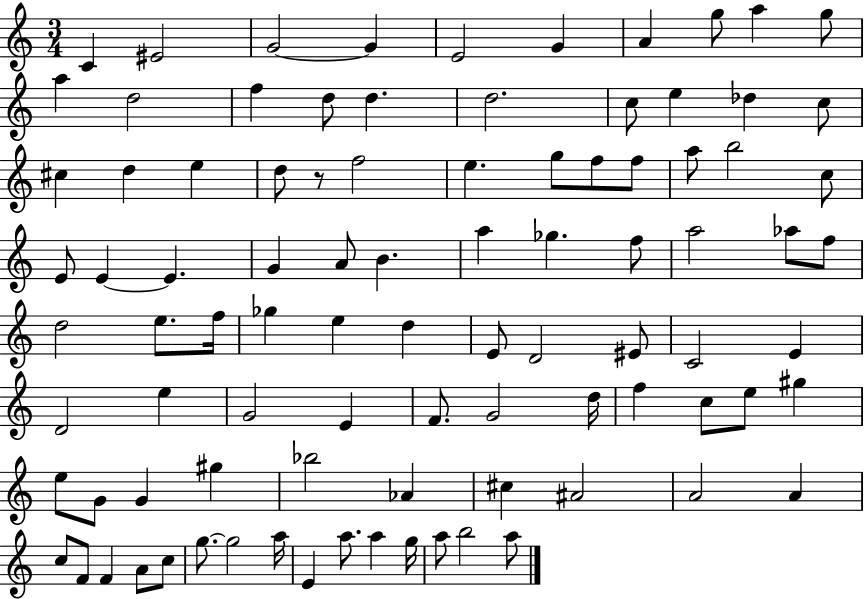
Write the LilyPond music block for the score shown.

{
  \clef treble
  \numericTimeSignature
  \time 3/4
  \key c \major
  c'4 eis'2 | g'2~ g'4 | e'2 g'4 | a'4 g''8 a''4 g''8 | \break a''4 d''2 | f''4 d''8 d''4. | d''2. | c''8 e''4 des''4 c''8 | \break cis''4 d''4 e''4 | d''8 r8 f''2 | e''4. g''8 f''8 f''8 | a''8 b''2 c''8 | \break e'8 e'4~ e'4. | g'4 a'8 b'4. | a''4 ges''4. f''8 | a''2 aes''8 f''8 | \break d''2 e''8. f''16 | ges''4 e''4 d''4 | e'8 d'2 eis'8 | c'2 e'4 | \break d'2 e''4 | g'2 e'4 | f'8. g'2 d''16 | f''4 c''8 e''8 gis''4 | \break e''8 g'8 g'4 gis''4 | bes''2 aes'4 | cis''4 ais'2 | a'2 a'4 | \break c''8 f'8 f'4 a'8 c''8 | g''8.~ g''2 a''16 | e'4 a''8. a''4 g''16 | a''8 b''2 a''8 | \break \bar "|."
}